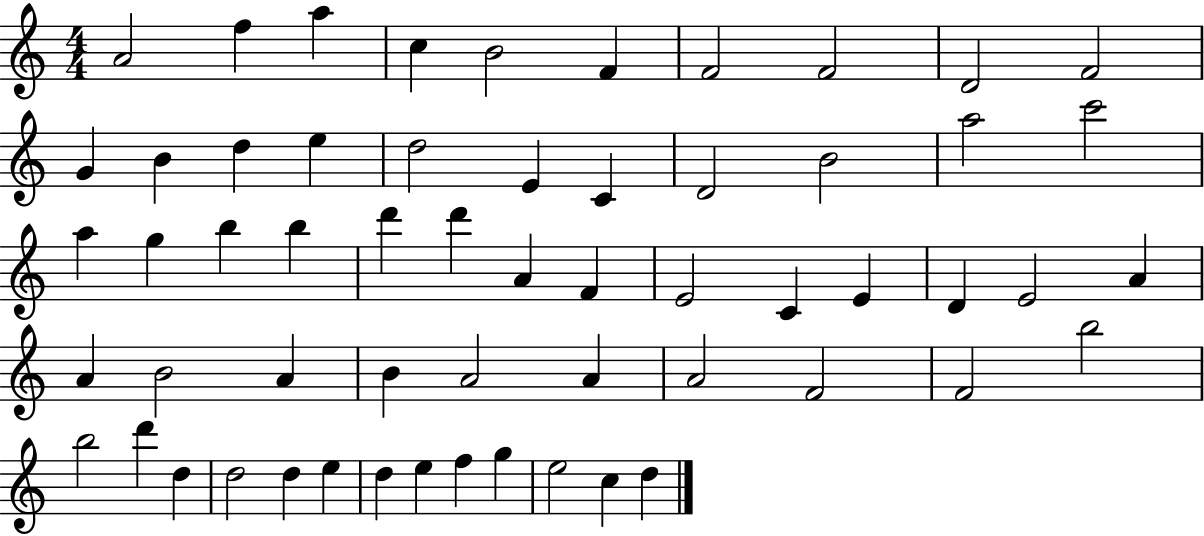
A4/h F5/q A5/q C5/q B4/h F4/q F4/h F4/h D4/h F4/h G4/q B4/q D5/q E5/q D5/h E4/q C4/q D4/h B4/h A5/h C6/h A5/q G5/q B5/q B5/q D6/q D6/q A4/q F4/q E4/h C4/q E4/q D4/q E4/h A4/q A4/q B4/h A4/q B4/q A4/h A4/q A4/h F4/h F4/h B5/h B5/h D6/q D5/q D5/h D5/q E5/q D5/q E5/q F5/q G5/q E5/h C5/q D5/q